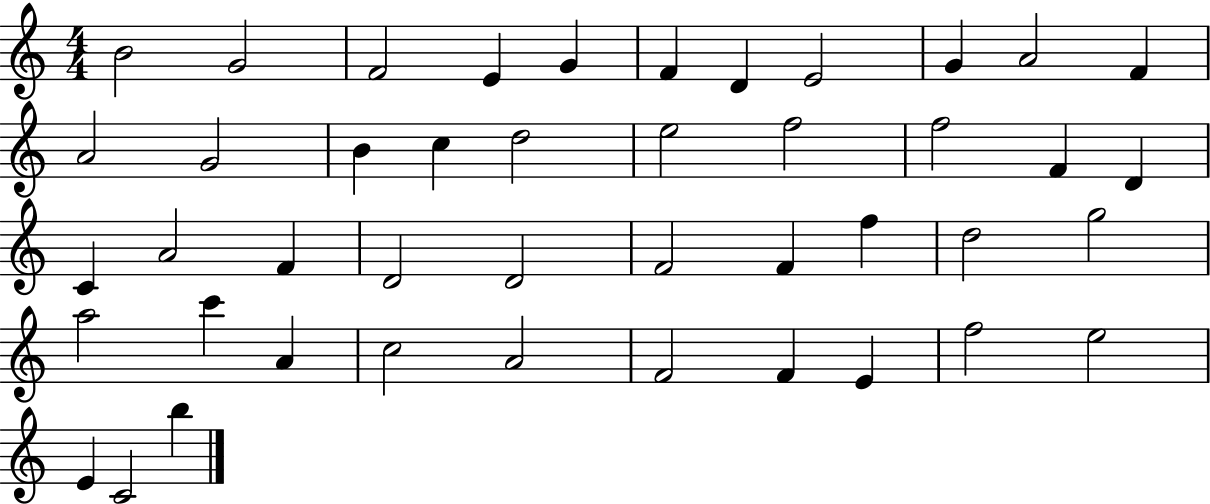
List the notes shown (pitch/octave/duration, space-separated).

B4/h G4/h F4/h E4/q G4/q F4/q D4/q E4/h G4/q A4/h F4/q A4/h G4/h B4/q C5/q D5/h E5/h F5/h F5/h F4/q D4/q C4/q A4/h F4/q D4/h D4/h F4/h F4/q F5/q D5/h G5/h A5/h C6/q A4/q C5/h A4/h F4/h F4/q E4/q F5/h E5/h E4/q C4/h B5/q